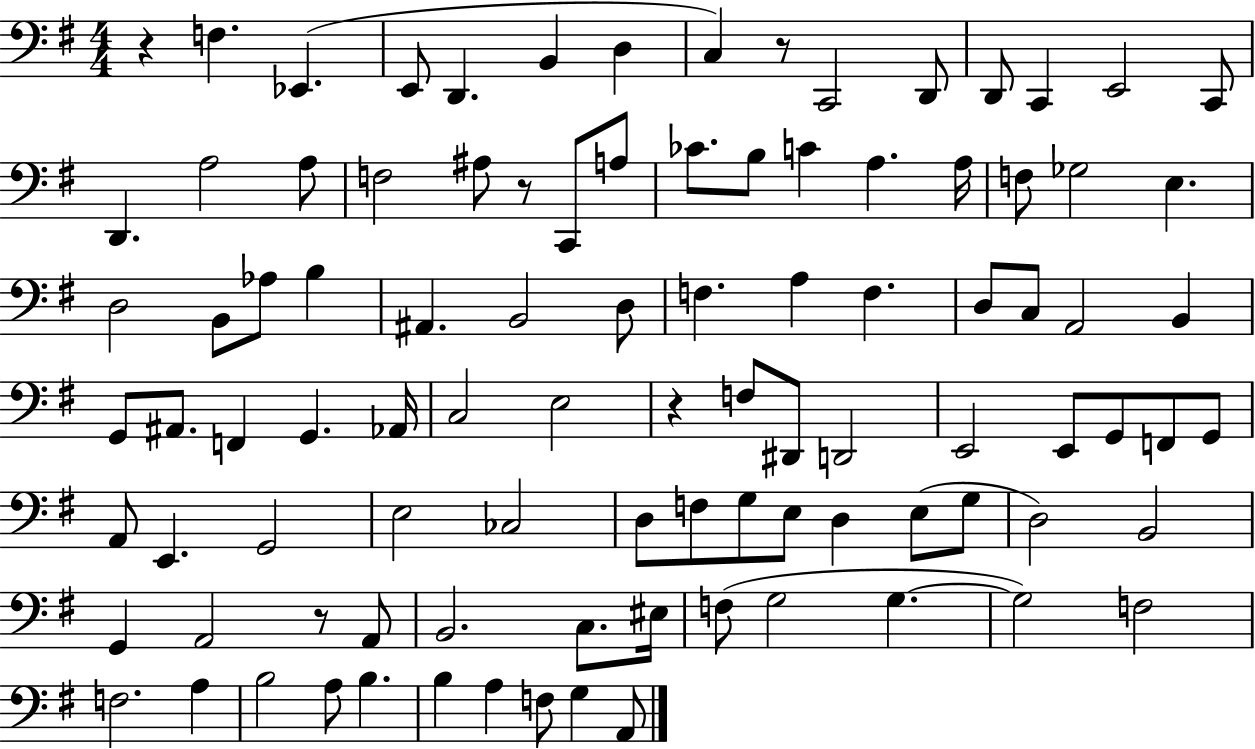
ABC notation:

X:1
T:
M:4/4
L:1/8
K:G clef=bass
z2 =F,3 (_E,,3 | E,, D,,3 B,,2 D,2 | C,2) z C,,4 D,, | D,, C,,2 E,,4 C,, |
D,,3 A,4 A, | =F,4 ^A, z C,, =A, | _C3/2 B, =C2 A,3 A,/2 | =F, _G,4 E,3 |
D,4 B,, _A, B,2 | ^A,,3 B,,4 D, | =F,3 A,2 =F,3 | D, C, A,,4 B,,2 |
G,, ^A,,3/2 =F,,2 G,,3 _A,,/2 | C,4 E,4 | z2 =F, ^D,, =D,,4 | E,,4 E,, G,, =F,, G,, |
A,, E,,3 G,,4 | E,4 _C,4 | D, =F, G, E, D,2 (E, G, | D,4) B,,4 |
G,,2 A,,4 z A,, | B,,6 C,3/2 ^E,/2 | (=F, G,4 G,3- | G,4) =F,4 |
=F,6 A,2 | B,4 A, B,3 | B,2 A,2 =F, G,2 A,, |]